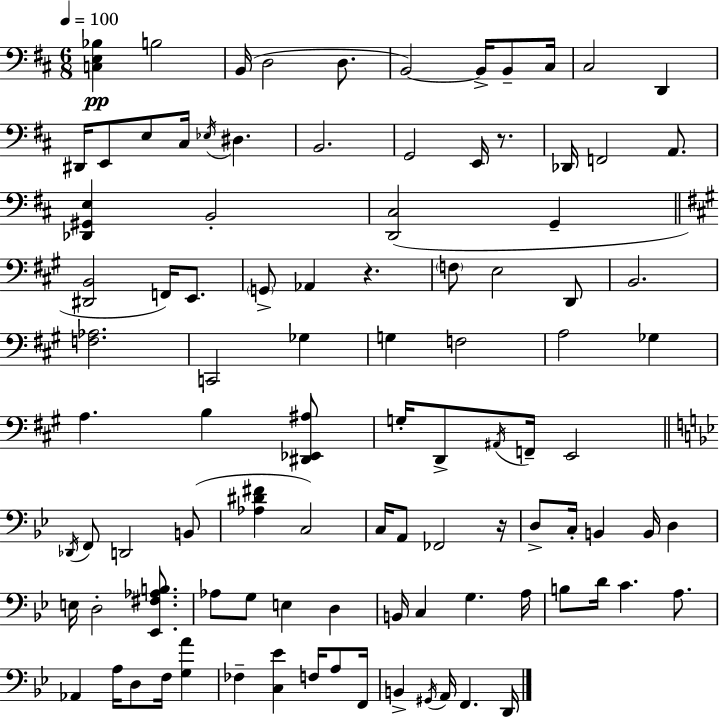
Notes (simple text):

[C3,E3,Bb3]/q B3/h B2/s D3/h D3/e. B2/h B2/s B2/e C#3/s C#3/h D2/q D#2/s E2/e E3/e C#3/s {Eb3/s} D#3/q. B2/h. G2/h E2/s R/e. Db2/s F2/h A2/e. [Db2,G#2,E3]/q B2/h [D2,C#3]/h G2/q [D#2,B2]/h F2/s E2/e. G2/e Ab2/q R/q. F3/e E3/h D2/e B2/h. [F3,Ab3]/h. C2/h Gb3/q G3/q F3/h A3/h Gb3/q A3/q. B3/q [D#2,Eb2,A#3]/e G3/s D2/e {A#2/s} F2/s E2/h {Db2/s} F2/e D2/h B2/e [Ab3,D#4,F#4]/q C3/h C3/s A2/e Fb2/h R/s D3/e C3/s B2/q B2/s D3/q E3/s D3/h [Eb2,F#3,Ab3,B3]/e. Ab3/e G3/e E3/q D3/q B2/s C3/q G3/q. A3/s B3/e D4/s C4/q. A3/e. Ab2/q A3/s D3/e F3/s [G3,A4]/q Fb3/q [C3,Eb4]/q F3/s A3/e F2/s B2/q {G#2/s} A2/s F2/q. D2/s